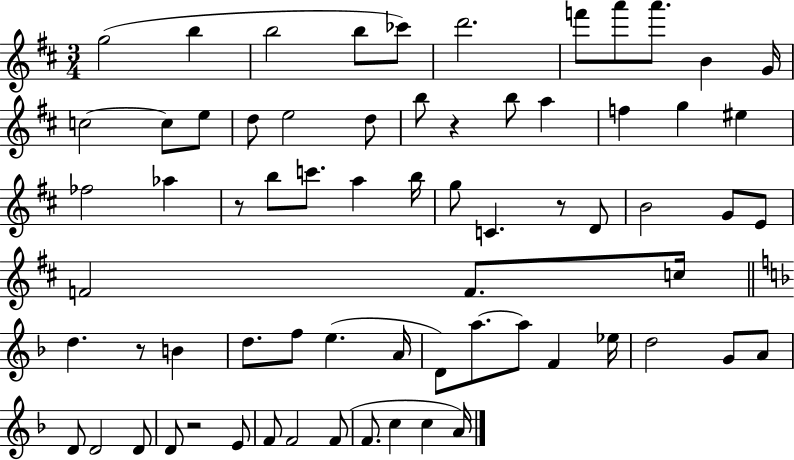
{
  \clef treble
  \numericTimeSignature
  \time 3/4
  \key d \major
  g''2( b''4 | b''2 b''8 ces'''8) | d'''2. | f'''8 a'''8 a'''8. b'4 g'16 | \break c''2~ c''8 e''8 | d''8 e''2 d''8 | b''8 r4 b''8 a''4 | f''4 g''4 eis''4 | \break fes''2 aes''4 | r8 b''8 c'''8. a''4 b''16 | g''8 c'4. r8 d'8 | b'2 g'8 e'8 | \break f'2 f'8. c''16 | \bar "||" \break \key f \major d''4. r8 b'4 | d''8. f''8 e''4.( a'16 | d'8) a''8.~ a''8 f'4 ees''16 | d''2 g'8 a'8 | \break d'8 d'2 d'8 | d'8 r2 e'8 | f'8 f'2 f'8( | f'8. c''4 c''4 a'16) | \break \bar "|."
}